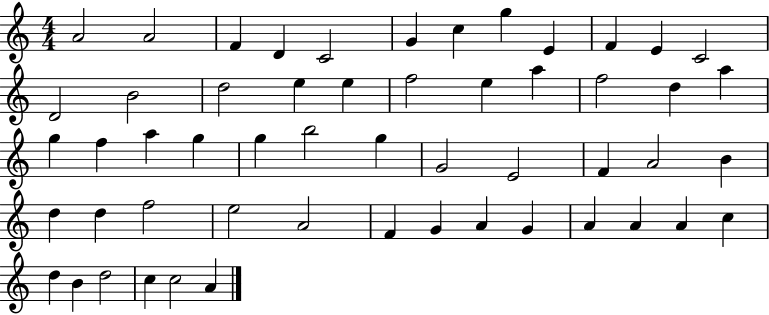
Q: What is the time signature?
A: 4/4